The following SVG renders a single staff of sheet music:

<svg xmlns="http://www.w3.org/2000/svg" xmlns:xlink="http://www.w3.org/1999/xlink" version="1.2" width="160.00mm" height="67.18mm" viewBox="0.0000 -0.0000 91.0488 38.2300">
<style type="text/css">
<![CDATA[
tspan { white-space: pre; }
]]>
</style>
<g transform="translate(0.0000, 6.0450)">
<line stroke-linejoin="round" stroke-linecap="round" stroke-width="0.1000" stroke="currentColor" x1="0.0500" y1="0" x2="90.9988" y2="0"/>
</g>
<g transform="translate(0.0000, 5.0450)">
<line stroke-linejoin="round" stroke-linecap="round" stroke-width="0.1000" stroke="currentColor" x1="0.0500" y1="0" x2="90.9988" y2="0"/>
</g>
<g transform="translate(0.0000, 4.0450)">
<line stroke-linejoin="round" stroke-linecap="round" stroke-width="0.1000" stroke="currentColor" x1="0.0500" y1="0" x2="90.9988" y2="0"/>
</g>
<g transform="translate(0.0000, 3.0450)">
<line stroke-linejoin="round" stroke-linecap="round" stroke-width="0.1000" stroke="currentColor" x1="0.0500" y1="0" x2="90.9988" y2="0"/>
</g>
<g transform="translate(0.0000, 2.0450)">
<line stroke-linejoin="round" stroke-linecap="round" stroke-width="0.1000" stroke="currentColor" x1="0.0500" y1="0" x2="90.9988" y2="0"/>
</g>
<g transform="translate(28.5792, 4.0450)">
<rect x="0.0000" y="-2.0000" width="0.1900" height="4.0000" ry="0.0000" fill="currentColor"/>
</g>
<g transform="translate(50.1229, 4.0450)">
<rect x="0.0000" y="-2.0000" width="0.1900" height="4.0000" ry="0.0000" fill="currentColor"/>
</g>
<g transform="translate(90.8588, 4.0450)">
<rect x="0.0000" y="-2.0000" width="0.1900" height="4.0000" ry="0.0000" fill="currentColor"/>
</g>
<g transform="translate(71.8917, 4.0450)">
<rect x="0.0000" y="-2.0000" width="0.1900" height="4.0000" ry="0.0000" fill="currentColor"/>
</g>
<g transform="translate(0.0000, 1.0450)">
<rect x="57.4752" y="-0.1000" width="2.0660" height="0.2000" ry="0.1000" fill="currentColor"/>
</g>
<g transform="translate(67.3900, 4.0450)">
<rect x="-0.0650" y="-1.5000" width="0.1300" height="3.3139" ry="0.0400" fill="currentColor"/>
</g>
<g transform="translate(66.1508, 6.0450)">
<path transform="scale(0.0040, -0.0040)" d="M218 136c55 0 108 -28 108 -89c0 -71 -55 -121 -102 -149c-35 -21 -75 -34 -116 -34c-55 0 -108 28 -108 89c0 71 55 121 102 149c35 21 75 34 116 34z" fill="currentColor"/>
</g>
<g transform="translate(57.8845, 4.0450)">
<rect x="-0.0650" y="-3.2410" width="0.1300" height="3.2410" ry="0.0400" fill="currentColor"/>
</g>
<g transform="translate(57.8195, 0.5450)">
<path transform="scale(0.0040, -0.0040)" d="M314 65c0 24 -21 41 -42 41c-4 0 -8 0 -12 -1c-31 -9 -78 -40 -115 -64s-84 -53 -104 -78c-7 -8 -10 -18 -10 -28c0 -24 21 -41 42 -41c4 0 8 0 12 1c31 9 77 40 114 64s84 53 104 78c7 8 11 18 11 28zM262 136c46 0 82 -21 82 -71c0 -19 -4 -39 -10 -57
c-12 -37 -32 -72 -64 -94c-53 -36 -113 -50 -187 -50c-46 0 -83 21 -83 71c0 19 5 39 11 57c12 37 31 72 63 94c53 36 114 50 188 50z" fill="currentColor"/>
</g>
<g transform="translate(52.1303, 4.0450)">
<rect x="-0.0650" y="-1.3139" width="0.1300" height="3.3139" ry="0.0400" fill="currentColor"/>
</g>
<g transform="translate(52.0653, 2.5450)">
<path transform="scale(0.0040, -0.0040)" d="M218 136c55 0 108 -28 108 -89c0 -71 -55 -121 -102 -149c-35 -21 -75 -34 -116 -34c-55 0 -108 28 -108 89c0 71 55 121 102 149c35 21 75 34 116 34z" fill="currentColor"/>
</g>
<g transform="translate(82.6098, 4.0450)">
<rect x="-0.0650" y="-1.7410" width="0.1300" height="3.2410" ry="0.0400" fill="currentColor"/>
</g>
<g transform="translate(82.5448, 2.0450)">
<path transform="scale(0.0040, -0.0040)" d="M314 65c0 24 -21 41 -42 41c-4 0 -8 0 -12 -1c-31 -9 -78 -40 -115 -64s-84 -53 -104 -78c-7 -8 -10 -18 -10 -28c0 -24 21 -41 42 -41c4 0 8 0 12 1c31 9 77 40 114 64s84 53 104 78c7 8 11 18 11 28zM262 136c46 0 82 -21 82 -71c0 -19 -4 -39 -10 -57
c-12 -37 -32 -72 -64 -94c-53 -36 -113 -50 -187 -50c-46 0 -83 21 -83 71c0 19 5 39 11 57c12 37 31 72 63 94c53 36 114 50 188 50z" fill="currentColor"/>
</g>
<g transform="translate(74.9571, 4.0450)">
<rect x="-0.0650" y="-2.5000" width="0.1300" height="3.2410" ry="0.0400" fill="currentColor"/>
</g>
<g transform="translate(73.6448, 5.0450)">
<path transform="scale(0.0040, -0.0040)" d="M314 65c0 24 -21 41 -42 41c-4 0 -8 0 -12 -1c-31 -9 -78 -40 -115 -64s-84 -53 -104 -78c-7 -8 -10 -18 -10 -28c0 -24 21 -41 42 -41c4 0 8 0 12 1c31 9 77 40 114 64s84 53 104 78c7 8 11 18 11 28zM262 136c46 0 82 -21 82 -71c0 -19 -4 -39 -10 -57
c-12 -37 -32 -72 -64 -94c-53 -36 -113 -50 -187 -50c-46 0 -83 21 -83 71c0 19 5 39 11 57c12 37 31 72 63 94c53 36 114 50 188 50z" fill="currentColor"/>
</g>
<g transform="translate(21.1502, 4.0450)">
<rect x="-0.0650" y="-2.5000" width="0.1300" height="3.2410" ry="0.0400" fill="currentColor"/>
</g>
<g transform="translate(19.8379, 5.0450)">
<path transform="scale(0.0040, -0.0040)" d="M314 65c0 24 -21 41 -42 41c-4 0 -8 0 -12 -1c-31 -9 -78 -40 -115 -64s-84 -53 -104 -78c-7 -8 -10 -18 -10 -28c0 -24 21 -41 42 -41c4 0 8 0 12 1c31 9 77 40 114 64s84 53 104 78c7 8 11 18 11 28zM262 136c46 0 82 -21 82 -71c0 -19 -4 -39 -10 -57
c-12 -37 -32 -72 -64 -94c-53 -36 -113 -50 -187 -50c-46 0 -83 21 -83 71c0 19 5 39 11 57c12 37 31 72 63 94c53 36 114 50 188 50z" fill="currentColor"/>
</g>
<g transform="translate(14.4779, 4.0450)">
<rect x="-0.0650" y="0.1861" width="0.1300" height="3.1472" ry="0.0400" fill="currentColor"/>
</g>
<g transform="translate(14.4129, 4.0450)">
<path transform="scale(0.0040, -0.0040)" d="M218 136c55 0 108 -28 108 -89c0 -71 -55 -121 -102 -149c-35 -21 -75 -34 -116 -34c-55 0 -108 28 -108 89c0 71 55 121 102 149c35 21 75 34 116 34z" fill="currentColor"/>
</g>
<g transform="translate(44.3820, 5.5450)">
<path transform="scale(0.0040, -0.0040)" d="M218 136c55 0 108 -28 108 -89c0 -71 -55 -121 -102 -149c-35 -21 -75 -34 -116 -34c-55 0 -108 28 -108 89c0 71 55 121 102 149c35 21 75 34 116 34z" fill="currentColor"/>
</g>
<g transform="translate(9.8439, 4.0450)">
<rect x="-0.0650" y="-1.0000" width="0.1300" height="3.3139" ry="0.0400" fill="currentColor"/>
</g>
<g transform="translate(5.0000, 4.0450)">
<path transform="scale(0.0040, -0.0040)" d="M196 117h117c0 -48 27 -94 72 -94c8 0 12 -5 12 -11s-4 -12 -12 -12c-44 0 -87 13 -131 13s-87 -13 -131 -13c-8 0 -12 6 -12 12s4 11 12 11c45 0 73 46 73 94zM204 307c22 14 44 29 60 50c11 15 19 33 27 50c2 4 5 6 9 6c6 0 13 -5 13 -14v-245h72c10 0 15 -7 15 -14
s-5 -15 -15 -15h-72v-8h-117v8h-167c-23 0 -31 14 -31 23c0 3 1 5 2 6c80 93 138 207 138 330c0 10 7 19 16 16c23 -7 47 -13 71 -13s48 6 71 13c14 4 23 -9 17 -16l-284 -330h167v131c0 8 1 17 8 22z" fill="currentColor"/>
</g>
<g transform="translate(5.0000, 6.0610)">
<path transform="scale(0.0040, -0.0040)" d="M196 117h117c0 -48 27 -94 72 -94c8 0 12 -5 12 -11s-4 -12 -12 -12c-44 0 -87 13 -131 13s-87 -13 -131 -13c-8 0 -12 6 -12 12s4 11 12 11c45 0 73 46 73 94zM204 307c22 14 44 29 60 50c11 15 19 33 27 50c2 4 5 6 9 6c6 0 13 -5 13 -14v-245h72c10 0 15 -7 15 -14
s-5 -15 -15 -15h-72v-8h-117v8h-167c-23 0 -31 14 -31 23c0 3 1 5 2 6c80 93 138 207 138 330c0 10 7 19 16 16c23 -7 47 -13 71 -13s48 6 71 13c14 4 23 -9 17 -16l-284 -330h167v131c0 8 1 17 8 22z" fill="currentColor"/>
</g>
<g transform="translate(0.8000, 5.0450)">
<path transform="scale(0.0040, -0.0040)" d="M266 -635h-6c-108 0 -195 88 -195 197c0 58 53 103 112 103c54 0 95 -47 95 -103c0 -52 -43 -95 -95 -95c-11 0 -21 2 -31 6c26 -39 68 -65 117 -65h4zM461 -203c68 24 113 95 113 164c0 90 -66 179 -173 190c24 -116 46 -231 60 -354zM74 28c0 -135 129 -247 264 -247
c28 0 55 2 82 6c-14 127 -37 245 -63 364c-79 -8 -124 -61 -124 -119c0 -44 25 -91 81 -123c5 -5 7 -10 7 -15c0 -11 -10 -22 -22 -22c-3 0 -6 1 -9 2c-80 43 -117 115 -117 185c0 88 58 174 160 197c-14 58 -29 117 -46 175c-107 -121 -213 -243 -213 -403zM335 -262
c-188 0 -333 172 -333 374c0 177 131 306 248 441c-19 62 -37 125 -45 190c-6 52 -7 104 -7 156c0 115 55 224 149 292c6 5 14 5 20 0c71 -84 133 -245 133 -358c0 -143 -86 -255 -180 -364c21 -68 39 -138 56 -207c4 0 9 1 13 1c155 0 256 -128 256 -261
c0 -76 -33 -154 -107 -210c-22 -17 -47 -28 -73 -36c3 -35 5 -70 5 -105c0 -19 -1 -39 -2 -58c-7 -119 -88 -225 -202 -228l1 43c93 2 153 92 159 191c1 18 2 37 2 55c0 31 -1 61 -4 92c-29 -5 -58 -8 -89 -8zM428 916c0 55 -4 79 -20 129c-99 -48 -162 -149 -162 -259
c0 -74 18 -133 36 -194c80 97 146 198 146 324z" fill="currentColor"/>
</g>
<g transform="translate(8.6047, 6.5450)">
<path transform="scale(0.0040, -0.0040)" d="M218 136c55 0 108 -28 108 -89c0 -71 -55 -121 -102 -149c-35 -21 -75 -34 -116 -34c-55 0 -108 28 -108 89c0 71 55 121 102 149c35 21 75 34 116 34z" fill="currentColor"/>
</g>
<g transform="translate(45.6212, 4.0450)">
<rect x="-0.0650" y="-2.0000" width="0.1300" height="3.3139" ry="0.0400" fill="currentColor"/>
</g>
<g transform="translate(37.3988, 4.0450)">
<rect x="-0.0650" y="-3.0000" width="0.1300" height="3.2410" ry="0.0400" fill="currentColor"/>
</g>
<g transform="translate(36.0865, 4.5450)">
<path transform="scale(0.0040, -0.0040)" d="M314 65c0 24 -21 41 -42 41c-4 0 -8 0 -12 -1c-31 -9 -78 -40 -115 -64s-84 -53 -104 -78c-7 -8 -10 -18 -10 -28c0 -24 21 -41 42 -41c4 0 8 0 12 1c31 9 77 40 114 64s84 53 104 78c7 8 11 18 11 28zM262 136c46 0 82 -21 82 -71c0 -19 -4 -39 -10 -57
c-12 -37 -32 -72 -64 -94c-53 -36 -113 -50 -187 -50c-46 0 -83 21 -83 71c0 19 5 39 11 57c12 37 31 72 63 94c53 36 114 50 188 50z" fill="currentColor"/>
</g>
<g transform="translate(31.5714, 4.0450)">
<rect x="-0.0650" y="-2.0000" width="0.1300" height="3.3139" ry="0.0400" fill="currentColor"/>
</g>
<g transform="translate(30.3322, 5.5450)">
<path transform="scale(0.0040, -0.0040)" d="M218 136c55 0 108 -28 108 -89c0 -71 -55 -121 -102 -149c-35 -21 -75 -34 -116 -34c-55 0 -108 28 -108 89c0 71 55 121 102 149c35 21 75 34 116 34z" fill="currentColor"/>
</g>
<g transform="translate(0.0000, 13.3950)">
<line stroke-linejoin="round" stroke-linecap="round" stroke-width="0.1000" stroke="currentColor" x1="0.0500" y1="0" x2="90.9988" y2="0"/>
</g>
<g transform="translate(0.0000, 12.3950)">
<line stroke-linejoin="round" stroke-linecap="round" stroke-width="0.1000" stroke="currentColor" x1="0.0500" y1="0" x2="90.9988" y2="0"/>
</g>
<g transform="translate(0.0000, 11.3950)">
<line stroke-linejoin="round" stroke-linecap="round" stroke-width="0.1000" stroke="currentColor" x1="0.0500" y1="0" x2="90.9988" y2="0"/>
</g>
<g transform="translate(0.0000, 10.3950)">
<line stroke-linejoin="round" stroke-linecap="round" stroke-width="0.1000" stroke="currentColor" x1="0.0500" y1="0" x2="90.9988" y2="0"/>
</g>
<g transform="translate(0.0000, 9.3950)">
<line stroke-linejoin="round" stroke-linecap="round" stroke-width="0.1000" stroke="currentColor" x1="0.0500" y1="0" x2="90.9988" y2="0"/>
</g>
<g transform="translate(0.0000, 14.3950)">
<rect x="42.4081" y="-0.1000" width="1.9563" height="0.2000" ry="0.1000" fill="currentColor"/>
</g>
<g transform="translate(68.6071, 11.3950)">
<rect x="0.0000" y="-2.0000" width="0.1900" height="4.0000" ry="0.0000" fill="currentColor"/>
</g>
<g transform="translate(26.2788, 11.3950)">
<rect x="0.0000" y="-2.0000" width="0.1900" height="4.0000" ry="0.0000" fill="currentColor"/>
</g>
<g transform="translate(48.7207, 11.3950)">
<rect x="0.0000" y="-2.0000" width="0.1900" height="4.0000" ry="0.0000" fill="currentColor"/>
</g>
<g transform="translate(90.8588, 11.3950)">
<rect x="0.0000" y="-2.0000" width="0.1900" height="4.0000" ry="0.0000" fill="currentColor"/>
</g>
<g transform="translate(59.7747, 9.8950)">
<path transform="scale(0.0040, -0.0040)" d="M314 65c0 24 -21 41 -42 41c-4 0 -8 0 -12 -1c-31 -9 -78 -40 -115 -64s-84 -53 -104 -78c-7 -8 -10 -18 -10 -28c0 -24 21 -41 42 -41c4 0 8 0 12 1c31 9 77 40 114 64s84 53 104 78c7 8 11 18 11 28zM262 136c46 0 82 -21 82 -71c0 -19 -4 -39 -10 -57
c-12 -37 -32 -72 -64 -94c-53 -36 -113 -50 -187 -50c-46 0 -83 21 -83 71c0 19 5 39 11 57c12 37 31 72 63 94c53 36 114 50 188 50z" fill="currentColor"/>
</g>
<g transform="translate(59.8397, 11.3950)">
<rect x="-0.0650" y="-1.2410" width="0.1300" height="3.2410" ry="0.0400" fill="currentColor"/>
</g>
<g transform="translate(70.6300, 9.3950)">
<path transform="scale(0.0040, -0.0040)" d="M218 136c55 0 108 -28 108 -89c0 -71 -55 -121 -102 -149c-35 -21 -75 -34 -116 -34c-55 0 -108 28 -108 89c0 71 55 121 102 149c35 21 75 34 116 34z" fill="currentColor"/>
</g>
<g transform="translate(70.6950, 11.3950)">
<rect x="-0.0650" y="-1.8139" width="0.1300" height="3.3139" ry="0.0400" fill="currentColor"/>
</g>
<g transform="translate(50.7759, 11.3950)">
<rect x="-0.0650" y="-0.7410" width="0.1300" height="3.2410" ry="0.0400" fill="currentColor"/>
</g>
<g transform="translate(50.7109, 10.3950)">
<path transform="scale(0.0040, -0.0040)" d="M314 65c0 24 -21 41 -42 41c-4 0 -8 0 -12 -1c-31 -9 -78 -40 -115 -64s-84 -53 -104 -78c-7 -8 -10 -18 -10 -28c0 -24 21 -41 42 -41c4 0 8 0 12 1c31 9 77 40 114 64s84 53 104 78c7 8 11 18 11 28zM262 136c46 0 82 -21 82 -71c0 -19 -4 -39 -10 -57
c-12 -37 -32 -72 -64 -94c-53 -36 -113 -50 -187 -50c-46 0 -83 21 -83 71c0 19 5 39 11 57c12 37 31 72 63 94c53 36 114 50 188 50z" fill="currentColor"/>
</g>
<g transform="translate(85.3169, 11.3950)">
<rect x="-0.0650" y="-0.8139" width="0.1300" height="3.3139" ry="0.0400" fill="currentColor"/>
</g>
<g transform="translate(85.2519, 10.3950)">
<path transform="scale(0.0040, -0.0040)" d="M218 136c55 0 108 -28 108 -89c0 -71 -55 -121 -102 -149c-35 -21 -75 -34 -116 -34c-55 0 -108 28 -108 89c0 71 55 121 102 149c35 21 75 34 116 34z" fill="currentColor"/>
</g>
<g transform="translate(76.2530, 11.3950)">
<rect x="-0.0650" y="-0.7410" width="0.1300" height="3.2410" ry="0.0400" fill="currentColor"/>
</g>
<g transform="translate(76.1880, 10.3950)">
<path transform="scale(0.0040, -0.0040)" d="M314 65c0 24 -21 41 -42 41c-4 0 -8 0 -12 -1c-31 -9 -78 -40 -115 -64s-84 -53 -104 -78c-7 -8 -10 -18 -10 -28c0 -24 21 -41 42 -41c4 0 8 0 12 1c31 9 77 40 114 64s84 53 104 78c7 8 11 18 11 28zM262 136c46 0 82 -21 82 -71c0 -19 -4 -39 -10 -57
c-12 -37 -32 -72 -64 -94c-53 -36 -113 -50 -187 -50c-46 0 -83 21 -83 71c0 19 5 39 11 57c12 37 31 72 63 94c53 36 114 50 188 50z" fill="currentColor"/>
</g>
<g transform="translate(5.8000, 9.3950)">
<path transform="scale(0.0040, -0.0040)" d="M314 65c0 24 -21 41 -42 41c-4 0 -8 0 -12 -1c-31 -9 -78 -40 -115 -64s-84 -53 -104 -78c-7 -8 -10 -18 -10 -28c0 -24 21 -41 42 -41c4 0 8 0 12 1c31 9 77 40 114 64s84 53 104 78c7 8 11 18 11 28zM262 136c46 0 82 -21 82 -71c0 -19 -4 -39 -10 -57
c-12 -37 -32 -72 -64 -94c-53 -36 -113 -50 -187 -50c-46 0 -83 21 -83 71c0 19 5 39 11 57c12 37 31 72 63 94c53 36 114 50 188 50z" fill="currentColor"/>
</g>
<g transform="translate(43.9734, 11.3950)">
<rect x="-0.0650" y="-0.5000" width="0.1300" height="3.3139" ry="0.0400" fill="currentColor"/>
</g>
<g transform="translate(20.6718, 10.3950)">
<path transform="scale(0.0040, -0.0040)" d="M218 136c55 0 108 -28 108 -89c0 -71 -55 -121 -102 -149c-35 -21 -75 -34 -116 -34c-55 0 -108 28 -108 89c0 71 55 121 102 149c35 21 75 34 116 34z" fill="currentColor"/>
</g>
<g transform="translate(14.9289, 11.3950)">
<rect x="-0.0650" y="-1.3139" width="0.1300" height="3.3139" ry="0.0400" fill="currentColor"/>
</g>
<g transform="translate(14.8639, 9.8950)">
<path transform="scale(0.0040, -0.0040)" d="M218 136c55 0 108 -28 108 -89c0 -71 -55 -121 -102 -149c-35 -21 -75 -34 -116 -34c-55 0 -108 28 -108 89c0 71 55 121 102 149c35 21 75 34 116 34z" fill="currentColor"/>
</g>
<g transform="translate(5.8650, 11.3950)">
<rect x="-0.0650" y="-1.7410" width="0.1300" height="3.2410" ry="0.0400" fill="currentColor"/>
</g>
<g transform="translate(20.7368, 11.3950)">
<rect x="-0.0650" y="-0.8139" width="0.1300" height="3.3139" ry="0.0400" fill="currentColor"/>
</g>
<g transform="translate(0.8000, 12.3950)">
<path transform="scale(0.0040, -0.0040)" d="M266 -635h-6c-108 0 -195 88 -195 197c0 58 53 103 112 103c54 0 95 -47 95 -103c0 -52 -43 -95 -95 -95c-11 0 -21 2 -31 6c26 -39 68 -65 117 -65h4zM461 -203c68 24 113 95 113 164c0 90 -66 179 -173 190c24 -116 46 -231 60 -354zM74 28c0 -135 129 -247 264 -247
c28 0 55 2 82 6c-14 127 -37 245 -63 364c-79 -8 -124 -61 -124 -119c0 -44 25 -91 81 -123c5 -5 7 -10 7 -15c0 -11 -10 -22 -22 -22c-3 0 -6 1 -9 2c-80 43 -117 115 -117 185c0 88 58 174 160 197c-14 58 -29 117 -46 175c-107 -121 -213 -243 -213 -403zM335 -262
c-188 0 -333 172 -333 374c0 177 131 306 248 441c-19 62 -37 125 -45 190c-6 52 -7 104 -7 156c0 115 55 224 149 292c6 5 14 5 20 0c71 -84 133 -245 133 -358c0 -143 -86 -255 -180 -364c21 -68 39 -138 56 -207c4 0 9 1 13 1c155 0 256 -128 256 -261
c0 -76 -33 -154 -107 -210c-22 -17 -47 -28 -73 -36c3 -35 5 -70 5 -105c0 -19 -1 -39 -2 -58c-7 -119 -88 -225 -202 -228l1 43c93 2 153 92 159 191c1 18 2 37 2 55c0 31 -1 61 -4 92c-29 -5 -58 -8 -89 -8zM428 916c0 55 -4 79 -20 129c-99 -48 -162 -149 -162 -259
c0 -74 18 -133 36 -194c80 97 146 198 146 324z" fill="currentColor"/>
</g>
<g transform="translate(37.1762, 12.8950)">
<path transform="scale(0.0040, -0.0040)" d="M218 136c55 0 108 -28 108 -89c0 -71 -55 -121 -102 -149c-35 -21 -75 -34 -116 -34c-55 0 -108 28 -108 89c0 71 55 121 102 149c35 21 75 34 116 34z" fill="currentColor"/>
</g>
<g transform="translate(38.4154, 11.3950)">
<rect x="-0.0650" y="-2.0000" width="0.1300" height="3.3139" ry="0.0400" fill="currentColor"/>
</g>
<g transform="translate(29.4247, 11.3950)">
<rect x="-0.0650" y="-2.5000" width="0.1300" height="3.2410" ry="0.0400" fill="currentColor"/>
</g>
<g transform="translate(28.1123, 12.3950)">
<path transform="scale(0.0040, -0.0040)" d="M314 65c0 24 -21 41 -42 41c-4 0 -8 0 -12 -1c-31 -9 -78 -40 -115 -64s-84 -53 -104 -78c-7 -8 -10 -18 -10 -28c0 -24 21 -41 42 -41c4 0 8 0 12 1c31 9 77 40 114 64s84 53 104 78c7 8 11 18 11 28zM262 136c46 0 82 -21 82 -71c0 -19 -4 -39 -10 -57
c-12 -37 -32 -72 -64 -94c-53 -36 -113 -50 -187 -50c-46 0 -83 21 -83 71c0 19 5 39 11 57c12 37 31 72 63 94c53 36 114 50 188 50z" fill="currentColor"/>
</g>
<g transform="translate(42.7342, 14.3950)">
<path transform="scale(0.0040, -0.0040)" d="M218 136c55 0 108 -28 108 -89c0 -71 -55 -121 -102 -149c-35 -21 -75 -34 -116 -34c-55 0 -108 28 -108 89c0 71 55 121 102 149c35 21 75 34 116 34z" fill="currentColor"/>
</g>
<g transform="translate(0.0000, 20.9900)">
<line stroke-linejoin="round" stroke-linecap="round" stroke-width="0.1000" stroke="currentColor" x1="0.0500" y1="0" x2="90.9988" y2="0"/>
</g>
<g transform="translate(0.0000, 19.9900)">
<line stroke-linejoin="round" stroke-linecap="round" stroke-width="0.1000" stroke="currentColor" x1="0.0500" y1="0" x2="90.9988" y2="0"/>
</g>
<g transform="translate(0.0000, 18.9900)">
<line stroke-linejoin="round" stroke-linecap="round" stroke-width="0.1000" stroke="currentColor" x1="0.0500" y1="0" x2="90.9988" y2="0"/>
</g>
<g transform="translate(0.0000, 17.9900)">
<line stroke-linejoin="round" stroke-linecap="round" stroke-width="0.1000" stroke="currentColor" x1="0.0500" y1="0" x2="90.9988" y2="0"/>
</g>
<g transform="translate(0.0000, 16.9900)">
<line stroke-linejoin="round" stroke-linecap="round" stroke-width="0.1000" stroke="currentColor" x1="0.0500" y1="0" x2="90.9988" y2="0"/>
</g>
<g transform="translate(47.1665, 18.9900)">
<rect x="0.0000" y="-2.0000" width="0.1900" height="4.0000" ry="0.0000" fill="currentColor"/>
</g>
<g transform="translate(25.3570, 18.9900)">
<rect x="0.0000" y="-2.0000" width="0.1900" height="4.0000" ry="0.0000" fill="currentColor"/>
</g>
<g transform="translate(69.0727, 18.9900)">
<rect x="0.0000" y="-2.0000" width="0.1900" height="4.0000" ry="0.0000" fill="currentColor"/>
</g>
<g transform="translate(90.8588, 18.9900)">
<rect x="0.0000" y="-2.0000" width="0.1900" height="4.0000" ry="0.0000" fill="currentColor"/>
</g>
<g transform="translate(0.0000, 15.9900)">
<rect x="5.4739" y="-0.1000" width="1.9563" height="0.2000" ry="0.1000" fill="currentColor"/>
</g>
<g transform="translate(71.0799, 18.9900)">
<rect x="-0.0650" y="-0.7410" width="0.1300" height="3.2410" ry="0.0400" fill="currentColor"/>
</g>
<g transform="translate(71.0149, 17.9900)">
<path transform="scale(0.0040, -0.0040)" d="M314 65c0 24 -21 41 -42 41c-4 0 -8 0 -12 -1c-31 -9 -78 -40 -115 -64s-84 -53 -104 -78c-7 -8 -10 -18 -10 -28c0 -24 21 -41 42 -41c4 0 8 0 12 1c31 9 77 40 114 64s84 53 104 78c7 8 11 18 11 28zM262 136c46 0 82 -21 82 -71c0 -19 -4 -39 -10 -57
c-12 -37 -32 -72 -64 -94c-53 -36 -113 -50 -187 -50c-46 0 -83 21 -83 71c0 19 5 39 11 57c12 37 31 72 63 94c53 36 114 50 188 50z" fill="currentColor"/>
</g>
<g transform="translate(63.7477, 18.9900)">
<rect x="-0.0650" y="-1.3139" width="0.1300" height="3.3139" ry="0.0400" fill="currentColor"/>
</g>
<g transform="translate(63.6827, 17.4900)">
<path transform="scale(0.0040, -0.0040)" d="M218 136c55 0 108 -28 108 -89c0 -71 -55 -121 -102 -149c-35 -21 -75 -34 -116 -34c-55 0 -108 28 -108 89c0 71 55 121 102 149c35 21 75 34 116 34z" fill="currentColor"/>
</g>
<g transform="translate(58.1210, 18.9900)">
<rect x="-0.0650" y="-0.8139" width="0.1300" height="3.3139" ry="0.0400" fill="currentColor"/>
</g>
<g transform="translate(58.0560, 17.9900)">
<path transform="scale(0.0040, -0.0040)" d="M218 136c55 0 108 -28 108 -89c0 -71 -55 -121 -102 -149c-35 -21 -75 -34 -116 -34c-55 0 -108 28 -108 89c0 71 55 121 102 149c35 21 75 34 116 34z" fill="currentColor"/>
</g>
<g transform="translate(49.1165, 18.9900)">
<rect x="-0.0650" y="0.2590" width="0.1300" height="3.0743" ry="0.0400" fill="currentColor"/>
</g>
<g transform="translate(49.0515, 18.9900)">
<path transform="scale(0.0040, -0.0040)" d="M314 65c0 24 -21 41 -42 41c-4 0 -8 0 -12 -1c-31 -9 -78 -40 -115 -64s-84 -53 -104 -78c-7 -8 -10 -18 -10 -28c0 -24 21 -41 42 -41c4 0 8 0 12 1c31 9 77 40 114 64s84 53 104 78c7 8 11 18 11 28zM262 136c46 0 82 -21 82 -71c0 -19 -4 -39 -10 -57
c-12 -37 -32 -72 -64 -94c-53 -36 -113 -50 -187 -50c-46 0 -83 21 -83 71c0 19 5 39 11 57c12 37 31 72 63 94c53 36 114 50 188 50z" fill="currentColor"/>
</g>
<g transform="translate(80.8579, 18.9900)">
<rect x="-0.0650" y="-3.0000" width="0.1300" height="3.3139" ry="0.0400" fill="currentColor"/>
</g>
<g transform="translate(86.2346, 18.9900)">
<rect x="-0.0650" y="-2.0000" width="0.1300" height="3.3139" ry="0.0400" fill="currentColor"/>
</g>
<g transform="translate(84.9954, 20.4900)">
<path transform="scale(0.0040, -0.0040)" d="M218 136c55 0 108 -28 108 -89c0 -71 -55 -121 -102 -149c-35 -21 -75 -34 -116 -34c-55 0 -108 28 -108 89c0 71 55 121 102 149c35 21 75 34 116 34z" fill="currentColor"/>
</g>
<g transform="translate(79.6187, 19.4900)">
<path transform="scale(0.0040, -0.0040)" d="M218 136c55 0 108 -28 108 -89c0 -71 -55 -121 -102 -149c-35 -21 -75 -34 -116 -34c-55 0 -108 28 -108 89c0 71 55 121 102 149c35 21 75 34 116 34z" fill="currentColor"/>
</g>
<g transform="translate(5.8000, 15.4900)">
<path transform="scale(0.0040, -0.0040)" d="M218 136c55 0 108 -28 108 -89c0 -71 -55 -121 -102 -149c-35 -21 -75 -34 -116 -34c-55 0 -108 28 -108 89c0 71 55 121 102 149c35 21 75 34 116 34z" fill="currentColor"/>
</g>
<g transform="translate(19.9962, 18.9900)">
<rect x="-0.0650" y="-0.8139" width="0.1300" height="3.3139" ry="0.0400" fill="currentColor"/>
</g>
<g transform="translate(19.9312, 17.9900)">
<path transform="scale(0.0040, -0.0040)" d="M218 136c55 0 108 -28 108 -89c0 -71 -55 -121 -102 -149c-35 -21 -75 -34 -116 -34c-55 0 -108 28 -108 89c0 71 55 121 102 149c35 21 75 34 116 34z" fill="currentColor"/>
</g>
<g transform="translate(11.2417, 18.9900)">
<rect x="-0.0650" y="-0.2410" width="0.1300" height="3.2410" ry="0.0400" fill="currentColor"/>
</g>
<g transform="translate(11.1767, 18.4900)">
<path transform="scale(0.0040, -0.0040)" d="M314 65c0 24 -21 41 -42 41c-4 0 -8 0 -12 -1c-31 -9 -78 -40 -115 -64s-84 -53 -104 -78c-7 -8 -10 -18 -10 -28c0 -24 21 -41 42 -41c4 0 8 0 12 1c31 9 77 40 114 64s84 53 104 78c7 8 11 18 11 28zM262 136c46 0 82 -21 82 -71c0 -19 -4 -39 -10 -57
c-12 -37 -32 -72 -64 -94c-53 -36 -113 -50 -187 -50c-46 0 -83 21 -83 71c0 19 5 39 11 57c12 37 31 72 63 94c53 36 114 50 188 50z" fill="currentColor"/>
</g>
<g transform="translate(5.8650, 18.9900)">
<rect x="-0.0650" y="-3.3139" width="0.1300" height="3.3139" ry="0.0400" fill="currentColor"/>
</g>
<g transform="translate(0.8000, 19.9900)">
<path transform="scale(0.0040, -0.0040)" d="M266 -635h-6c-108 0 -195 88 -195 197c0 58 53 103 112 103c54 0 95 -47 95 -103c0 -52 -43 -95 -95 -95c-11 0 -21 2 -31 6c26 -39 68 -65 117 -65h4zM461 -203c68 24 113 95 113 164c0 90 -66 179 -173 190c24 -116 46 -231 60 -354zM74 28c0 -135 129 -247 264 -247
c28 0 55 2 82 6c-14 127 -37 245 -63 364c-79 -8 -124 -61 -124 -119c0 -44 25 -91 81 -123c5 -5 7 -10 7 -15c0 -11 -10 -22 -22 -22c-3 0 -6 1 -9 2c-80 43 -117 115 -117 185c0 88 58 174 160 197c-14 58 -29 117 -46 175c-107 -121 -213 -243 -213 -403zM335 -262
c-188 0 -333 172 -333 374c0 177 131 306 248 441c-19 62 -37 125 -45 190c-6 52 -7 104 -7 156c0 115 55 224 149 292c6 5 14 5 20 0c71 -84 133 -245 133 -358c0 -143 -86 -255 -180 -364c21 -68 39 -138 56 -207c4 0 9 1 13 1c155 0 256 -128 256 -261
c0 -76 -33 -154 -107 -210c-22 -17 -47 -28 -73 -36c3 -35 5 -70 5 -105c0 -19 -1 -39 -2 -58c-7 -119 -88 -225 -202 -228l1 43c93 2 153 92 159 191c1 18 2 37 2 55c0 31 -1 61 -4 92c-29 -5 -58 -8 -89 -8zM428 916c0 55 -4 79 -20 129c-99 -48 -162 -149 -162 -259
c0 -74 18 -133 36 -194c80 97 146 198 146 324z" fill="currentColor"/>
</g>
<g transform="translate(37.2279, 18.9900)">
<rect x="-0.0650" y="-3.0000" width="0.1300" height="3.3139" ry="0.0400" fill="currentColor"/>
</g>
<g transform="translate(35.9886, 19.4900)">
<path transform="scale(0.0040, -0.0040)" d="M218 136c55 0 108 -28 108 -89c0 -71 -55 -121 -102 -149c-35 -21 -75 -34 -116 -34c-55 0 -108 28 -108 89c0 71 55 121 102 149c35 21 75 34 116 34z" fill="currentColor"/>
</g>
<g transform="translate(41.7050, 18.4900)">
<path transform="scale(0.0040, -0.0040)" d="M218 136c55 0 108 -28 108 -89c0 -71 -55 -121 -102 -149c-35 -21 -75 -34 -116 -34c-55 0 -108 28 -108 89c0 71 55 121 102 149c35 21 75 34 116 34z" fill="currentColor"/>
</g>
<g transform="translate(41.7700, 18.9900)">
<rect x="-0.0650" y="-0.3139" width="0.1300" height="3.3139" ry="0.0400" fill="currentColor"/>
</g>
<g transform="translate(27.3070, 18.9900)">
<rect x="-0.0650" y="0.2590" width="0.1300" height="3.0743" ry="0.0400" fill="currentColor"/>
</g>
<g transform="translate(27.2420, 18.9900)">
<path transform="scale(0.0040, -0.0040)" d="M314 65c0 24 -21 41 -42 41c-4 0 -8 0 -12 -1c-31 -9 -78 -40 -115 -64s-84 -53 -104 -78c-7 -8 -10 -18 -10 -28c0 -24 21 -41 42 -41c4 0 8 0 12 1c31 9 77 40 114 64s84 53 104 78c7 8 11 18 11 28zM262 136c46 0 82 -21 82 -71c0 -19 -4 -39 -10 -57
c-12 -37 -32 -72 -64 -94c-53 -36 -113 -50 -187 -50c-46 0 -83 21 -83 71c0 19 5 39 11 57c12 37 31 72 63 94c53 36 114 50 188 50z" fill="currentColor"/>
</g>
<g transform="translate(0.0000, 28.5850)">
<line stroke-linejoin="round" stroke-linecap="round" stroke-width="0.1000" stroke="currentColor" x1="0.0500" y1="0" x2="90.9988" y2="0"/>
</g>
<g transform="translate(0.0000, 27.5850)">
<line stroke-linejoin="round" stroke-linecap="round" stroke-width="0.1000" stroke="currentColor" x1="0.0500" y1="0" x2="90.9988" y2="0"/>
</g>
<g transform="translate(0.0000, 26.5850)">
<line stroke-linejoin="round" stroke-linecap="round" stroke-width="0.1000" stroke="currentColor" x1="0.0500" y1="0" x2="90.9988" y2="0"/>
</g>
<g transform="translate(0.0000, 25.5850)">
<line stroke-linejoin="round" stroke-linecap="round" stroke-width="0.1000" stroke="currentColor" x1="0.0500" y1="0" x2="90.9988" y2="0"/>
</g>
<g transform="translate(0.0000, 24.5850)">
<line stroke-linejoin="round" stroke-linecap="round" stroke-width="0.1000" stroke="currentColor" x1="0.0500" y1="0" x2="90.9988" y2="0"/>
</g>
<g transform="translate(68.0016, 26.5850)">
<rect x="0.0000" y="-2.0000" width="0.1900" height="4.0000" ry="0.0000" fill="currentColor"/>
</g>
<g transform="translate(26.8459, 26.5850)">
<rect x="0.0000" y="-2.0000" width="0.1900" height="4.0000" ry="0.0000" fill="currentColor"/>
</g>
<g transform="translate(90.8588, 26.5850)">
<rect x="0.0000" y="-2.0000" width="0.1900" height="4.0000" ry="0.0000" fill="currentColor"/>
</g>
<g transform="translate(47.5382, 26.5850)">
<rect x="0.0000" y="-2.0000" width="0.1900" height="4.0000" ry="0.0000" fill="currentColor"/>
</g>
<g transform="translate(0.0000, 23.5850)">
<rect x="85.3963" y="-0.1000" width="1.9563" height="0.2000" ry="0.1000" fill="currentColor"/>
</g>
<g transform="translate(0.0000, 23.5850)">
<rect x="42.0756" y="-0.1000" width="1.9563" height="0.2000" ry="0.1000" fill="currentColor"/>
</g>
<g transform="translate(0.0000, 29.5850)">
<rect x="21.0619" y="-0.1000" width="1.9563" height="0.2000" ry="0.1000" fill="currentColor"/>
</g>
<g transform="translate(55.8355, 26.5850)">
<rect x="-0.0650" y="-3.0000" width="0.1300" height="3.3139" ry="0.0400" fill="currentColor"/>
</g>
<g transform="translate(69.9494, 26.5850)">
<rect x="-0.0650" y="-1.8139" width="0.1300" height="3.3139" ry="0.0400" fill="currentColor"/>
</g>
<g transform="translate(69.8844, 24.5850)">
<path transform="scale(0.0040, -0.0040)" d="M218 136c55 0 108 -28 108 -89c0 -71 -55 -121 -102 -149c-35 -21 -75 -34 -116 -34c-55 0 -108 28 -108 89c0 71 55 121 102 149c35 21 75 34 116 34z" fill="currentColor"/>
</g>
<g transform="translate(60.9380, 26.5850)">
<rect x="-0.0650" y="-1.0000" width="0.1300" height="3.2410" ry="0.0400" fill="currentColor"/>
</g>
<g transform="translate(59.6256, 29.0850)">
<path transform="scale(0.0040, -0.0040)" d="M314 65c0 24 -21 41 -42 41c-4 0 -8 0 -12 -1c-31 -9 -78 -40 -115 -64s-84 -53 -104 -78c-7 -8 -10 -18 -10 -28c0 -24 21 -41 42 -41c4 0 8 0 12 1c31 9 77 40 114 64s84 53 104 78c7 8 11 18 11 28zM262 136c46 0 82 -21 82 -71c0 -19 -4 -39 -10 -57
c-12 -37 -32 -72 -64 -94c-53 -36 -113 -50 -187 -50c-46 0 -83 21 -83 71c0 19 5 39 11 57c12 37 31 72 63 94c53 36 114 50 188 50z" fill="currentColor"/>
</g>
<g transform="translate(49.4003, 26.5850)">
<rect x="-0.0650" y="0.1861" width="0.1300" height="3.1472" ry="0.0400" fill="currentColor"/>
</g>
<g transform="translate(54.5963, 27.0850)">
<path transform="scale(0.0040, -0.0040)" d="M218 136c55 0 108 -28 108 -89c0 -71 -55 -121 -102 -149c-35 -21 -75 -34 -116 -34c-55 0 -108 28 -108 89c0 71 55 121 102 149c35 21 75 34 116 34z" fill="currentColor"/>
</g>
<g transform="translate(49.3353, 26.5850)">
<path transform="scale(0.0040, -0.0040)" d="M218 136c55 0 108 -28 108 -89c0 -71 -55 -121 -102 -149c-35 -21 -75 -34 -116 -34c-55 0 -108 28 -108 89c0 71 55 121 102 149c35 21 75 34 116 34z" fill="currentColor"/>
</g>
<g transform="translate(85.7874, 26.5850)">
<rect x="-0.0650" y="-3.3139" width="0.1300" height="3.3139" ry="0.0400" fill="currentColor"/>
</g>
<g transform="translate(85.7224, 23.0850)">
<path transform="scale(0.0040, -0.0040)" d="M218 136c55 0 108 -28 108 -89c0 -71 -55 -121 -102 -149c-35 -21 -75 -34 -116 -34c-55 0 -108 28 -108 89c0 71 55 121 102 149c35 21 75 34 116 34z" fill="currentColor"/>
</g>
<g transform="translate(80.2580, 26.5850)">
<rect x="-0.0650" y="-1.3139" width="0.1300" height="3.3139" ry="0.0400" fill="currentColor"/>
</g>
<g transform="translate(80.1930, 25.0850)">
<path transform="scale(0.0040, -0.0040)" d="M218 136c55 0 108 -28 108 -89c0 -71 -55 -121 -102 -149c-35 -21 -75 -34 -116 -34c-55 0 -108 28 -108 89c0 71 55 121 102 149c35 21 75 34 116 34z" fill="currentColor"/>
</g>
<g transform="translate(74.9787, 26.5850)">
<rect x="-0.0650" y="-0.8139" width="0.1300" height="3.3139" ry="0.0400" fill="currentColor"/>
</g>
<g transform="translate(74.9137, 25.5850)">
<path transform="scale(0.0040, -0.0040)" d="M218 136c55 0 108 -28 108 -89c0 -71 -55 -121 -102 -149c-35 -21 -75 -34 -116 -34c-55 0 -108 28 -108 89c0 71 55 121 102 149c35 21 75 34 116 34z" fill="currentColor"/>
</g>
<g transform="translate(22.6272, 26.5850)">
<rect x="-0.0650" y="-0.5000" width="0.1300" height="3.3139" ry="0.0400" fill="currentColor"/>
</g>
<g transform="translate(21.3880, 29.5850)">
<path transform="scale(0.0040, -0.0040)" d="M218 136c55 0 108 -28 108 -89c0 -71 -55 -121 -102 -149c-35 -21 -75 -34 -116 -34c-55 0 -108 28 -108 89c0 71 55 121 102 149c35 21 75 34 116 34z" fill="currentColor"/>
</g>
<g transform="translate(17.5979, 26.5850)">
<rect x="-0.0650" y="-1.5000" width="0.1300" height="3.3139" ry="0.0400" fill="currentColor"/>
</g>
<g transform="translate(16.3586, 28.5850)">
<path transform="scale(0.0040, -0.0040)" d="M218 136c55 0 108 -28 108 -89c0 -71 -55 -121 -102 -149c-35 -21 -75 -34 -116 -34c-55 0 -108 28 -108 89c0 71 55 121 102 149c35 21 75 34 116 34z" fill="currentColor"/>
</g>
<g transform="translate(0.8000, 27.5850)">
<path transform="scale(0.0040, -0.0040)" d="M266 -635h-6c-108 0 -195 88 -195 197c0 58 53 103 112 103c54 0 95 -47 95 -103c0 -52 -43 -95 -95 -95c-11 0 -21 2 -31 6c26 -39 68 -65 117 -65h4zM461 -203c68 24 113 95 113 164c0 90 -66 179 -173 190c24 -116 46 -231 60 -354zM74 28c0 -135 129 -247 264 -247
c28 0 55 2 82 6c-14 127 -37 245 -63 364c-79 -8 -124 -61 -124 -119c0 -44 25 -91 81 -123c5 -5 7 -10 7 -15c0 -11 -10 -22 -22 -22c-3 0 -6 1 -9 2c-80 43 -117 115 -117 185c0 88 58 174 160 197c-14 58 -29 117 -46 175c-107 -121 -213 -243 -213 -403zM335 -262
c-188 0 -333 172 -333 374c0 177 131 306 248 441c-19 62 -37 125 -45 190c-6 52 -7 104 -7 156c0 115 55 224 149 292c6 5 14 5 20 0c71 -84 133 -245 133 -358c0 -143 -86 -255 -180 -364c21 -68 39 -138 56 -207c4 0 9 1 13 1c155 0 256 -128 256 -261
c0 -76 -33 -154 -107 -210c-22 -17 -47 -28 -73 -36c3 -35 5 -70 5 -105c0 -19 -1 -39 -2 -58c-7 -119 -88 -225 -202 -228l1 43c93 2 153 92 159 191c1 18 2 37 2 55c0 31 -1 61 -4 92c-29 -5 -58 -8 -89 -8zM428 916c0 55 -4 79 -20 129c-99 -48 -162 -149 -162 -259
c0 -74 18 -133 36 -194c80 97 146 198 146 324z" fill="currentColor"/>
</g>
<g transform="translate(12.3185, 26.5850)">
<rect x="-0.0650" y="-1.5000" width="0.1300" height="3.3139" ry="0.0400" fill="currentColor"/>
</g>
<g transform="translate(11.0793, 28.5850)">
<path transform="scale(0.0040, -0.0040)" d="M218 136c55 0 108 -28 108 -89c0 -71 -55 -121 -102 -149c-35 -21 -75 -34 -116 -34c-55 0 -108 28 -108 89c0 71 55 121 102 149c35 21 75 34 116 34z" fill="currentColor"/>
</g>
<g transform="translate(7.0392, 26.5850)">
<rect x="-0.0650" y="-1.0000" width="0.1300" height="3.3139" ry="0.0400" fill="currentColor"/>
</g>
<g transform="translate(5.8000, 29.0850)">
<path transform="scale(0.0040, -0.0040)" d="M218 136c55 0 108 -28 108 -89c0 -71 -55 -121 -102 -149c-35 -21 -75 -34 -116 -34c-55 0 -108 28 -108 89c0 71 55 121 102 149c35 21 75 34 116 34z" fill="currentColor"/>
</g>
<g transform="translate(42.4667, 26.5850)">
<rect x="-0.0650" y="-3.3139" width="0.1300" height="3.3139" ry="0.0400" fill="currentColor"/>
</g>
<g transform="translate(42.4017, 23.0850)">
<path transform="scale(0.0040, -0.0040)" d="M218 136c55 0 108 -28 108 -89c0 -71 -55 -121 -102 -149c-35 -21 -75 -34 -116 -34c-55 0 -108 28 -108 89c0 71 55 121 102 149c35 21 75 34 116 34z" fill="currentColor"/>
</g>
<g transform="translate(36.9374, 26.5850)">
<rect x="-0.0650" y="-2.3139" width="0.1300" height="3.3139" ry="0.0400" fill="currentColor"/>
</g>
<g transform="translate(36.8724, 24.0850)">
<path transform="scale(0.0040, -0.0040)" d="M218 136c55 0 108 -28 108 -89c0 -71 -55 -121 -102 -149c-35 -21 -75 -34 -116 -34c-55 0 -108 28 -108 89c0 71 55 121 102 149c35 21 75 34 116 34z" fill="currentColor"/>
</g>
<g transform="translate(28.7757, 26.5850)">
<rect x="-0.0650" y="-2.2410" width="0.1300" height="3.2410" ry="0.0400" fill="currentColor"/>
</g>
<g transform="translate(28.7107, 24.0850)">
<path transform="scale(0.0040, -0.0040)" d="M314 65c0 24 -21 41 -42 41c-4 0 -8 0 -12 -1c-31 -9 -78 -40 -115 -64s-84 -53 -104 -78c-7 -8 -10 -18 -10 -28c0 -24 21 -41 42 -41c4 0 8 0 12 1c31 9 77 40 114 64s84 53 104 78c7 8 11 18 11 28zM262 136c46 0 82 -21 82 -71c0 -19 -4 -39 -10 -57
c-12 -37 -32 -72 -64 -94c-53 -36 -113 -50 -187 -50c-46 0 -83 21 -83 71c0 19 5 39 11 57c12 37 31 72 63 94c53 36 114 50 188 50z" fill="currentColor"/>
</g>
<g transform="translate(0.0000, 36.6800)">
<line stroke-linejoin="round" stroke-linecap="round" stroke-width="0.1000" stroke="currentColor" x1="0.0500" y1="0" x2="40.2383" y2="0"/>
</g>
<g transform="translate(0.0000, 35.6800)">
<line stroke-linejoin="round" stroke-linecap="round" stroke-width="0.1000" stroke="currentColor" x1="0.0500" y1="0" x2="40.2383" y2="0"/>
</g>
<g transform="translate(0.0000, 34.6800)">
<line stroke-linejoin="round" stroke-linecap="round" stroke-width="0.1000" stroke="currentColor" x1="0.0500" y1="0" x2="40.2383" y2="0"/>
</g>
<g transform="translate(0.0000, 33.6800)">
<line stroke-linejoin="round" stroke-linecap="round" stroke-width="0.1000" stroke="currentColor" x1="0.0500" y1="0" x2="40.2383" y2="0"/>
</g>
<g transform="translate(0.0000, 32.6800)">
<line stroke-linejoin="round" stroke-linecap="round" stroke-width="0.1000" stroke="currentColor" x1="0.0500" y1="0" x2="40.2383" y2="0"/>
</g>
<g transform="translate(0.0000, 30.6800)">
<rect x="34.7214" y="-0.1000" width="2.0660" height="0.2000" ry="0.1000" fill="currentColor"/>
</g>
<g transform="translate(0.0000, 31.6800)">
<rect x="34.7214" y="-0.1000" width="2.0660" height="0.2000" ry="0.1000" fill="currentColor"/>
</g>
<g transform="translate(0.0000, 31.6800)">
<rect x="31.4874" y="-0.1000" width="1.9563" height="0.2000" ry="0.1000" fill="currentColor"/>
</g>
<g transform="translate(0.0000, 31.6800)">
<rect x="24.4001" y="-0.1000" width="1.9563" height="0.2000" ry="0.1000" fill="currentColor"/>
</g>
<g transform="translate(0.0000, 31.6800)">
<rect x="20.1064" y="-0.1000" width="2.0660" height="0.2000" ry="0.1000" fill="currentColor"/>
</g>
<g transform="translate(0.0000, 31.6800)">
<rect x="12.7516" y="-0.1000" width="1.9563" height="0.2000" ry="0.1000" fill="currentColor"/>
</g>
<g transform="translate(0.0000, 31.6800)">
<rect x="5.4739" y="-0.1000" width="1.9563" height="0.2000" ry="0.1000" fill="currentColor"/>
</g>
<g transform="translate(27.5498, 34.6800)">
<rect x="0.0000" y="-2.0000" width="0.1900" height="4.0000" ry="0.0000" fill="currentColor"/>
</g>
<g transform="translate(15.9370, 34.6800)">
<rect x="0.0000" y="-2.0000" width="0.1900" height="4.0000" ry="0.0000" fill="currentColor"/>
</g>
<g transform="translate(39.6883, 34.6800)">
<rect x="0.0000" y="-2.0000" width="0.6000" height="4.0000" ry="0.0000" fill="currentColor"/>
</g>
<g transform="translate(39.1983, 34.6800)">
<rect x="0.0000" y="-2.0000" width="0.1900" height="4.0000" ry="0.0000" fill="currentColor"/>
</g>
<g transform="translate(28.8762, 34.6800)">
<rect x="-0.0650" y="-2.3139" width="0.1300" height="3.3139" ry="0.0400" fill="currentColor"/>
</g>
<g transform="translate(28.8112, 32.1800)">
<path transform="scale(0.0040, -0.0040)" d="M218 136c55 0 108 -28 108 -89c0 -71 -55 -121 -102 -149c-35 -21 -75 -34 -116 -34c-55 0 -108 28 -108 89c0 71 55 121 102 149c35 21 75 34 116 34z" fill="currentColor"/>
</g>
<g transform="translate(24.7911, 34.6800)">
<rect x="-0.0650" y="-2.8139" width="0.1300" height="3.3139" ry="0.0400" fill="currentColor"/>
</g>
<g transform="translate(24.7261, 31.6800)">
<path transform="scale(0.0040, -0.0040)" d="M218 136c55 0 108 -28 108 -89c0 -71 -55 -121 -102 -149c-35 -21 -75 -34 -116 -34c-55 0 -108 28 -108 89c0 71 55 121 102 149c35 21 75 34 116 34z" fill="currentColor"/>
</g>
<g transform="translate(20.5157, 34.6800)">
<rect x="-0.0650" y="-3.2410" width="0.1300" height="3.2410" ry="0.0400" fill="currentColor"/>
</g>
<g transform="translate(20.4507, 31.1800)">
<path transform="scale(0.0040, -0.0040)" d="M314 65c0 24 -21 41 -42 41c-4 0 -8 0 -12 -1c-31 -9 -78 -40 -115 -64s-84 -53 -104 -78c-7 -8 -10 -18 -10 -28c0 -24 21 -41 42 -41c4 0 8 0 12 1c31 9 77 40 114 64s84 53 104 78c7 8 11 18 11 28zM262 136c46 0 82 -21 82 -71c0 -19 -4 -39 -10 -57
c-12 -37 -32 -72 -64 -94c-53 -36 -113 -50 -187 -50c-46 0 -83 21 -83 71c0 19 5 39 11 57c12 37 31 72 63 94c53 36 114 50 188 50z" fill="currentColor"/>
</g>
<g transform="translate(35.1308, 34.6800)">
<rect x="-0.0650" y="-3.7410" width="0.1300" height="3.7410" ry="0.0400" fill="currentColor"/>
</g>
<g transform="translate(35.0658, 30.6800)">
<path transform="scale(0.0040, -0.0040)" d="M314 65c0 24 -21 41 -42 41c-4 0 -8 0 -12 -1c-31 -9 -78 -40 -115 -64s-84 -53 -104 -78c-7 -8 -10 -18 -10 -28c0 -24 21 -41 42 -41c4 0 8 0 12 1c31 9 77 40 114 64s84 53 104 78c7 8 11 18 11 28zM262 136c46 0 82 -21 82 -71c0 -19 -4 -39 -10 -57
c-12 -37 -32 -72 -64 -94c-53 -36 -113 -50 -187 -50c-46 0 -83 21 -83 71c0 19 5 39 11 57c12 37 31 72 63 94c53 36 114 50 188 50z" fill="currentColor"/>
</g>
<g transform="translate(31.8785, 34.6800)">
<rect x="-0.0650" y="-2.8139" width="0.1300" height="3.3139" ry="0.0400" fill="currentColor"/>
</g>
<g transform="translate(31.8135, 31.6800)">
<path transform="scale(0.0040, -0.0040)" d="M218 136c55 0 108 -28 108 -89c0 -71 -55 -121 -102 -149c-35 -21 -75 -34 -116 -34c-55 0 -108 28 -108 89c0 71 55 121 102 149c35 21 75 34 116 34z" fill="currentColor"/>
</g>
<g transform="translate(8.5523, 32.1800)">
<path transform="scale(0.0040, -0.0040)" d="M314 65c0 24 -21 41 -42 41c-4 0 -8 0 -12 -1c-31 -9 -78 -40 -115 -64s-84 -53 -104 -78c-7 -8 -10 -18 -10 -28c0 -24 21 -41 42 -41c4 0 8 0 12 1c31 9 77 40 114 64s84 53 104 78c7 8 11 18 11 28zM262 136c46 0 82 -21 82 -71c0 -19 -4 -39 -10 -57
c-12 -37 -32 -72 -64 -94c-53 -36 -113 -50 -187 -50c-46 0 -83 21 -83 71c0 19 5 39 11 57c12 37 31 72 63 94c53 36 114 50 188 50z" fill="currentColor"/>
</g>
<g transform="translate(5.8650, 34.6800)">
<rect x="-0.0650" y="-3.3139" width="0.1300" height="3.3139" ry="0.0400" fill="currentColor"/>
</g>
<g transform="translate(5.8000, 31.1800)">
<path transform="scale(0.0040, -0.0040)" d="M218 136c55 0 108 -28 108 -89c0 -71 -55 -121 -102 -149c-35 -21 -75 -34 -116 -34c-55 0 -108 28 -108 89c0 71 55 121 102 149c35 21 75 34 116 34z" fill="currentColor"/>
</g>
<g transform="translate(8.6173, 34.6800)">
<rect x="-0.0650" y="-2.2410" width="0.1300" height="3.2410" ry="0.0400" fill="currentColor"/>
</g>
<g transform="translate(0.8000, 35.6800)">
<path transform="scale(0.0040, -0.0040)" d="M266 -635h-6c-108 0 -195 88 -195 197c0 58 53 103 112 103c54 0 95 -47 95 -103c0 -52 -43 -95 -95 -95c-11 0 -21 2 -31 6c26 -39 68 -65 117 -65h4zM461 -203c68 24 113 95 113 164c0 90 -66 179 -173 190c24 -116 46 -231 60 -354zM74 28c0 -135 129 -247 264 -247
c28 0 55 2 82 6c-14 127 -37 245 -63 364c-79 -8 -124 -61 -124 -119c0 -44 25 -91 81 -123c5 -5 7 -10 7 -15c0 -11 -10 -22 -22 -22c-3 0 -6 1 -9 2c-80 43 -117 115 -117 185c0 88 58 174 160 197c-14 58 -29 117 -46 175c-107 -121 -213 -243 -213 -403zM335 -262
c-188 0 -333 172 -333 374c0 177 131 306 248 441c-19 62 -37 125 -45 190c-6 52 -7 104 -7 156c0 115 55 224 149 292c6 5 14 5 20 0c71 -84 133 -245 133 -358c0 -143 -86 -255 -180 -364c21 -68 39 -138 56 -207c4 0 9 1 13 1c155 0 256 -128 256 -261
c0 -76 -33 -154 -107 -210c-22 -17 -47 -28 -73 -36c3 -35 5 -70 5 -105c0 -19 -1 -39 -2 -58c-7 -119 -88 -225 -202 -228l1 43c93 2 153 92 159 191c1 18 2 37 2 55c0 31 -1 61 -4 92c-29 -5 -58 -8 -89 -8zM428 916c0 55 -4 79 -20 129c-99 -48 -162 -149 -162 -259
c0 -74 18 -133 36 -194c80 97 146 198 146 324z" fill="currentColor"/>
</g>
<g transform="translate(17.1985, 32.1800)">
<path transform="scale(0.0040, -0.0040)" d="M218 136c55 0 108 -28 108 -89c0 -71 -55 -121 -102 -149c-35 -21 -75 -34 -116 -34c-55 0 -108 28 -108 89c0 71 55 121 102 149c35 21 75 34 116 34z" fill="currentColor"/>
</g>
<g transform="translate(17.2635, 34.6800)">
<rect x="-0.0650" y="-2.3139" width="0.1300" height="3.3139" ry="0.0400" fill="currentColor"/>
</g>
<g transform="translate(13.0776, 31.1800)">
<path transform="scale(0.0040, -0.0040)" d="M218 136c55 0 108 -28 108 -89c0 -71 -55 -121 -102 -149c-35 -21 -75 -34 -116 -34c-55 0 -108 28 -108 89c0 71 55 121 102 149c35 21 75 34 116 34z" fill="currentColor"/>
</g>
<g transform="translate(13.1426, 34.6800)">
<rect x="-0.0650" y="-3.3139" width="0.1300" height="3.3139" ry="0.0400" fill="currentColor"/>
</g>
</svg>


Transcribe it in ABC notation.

X:1
T:
M:4/4
L:1/8
K:C
D2 B2 G4 | F2 A4 F2 | e2 b4 E2 | G4 f4 |
f4 e2 d2 | G4 F2 C2 | d4 e4 | f2 d4 d2 |
b2 c4 d2 | B4 A2 c2 | B4 d2 e2 | d4 A2 F2 |
D2 E2 E2 C2 | g4 g2 b2 | B2 A2 D4 | f2 d2 e2 b2 |
b2 g4 b2 | g2 b4 a2 | g2 a2 c'4 |]